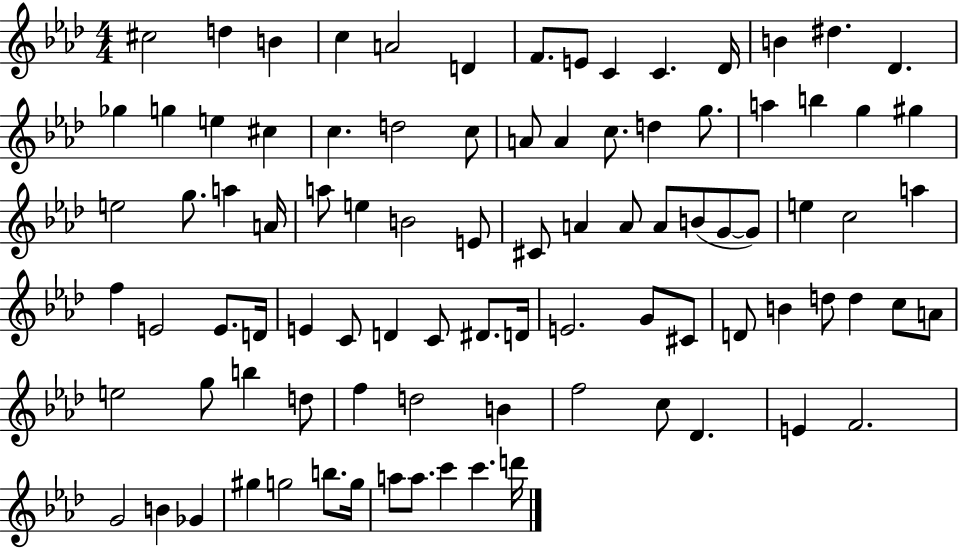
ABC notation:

X:1
T:
M:4/4
L:1/8
K:Ab
^c4 =d2 =B2 | c2 =A4 =D2 | F3/2 =E C2 C3 D/2 | =B2 ^d3 _D3 |
_g2 =g2 =e2 ^c2 | c3 =d4 c | =A =A2 c3/2 =d2 g3/2 | =a2 =b2 g2 ^g2 |
=e4 g3/2 =a2 =A/2 | =a =e2 =B4 =E | ^C =A2 =A =A (=B G- G) | =e2 c4 =a2 |
f2 =E4 =E3/2 =D/2 | =E2 C =D2 C ^D3/2 =D/2 | =E6 G ^C | =D =B2 =d =d2 c =A |
=e4 g =b2 =d | f2 =d4 =B2 | f4 c D3 | =E2 F6 |
G4 =B2 _G2 | ^g2 =g4 =b3/2 =g/2 | =a =a3/2 c'2 c'3 =d'/2 |]